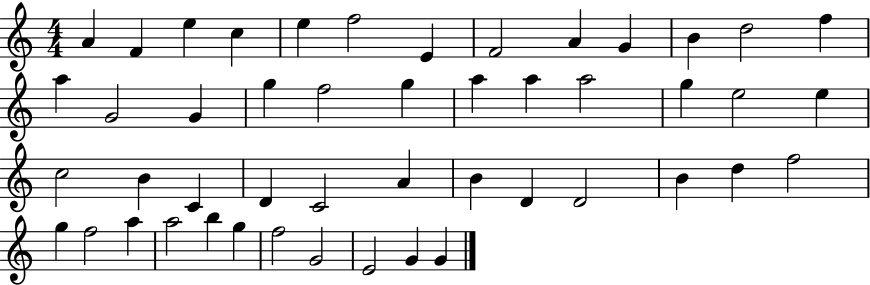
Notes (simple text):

A4/q F4/q E5/q C5/q E5/q F5/h E4/q F4/h A4/q G4/q B4/q D5/h F5/q A5/q G4/h G4/q G5/q F5/h G5/q A5/q A5/q A5/h G5/q E5/h E5/q C5/h B4/q C4/q D4/q C4/h A4/q B4/q D4/q D4/h B4/q D5/q F5/h G5/q F5/h A5/q A5/h B5/q G5/q F5/h G4/h E4/h G4/q G4/q